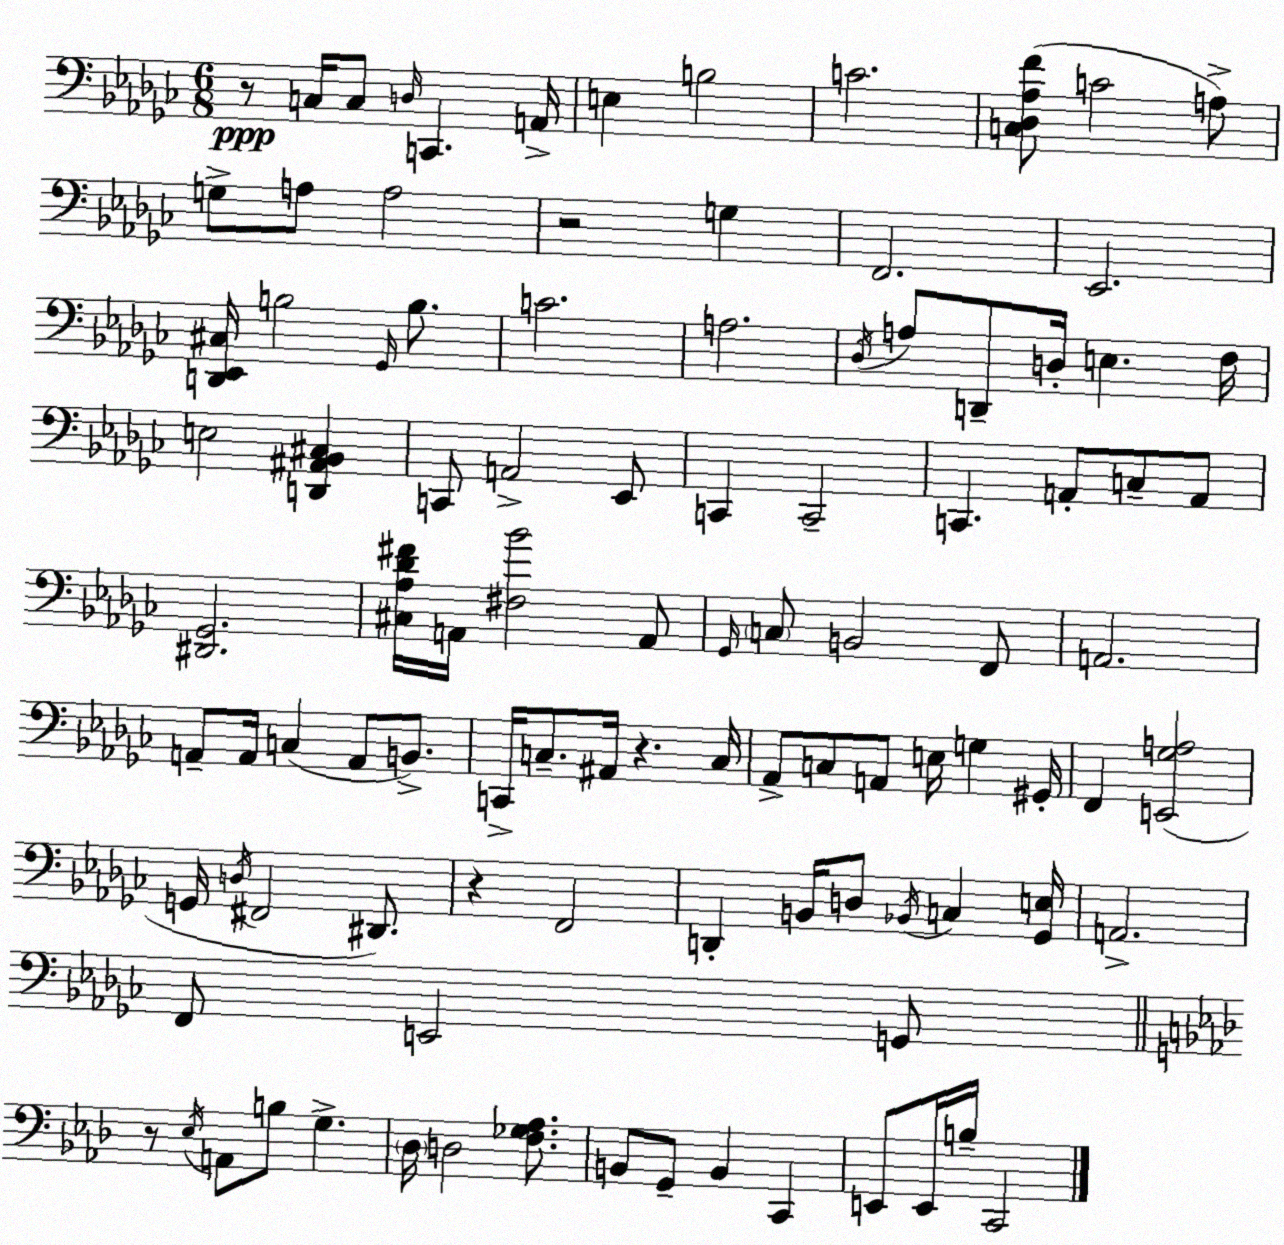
X:1
T:
M:6/8
L:1/8
K:Ebm clef=bass
!ppp!z =C,/2 =C, {=D,/2} =C,,3 !accent!=A,,/2 | =E,2 =B,4 | =C6 | ([=C,D,A,F] =C4 !accent!=A,) |
!accent!=G, =A, =A,4 | z4 =G,2 | F,,6 | E,,6 |
[=D,,E,,^C,]/2 =B,4 {G,,/2} =B,3/2 | =C6 | =A,6 | {/D,/2} =A, !tenuto!=D,, .=D,/2 =E,3 F,/2 |
=E,4 [=D,,^A,,B,,^C,]2 | =C,, !accent!=A,,4 E,, | =C,,2 !tenuto!=C,,4 | =C,,3 .=A,, !tenuto!=C, =A,, |
[^D,,G,,]6 | [^C,A,D^F]/2 =A,,/2 [^F,B]4 =A,, | {G,,/2} =C, =B,,4 F,, | =A,,6 |
!tenuto!=A,, =A,,/2 (=C,2 =A,, !accent!=B,,3/2) | !accent!=C,,/2 !tenuto!=C,3/2 ^A,,/2 z3 =C,/2 | !accent!A,, =C, =A,, =E,/2 =G,2 .^G,,/2 | F,,2 ([=E,,G,=A,]4 |
=G,,/2 {/=D,/2} ^F,,4 ^D,,3/2) | z2 F,,4 | .=D,,2 =B,,/2 =D, {/_B,,/2} =C,2 [G,,=E,]/2 | !accent!=A,,6 |
F,, =E,,4 =G,, ||
K:Ab clef=bass
z {/E,/2} =A,, =B, !accent!G,3 | D,/2 =D,4 [F,_G,A,]3/2 | =B,, !tenuto!G,, =B,,2 C,,2 | =E,, =E,,/2 !tenuto!=B,/2 C,,4 |]